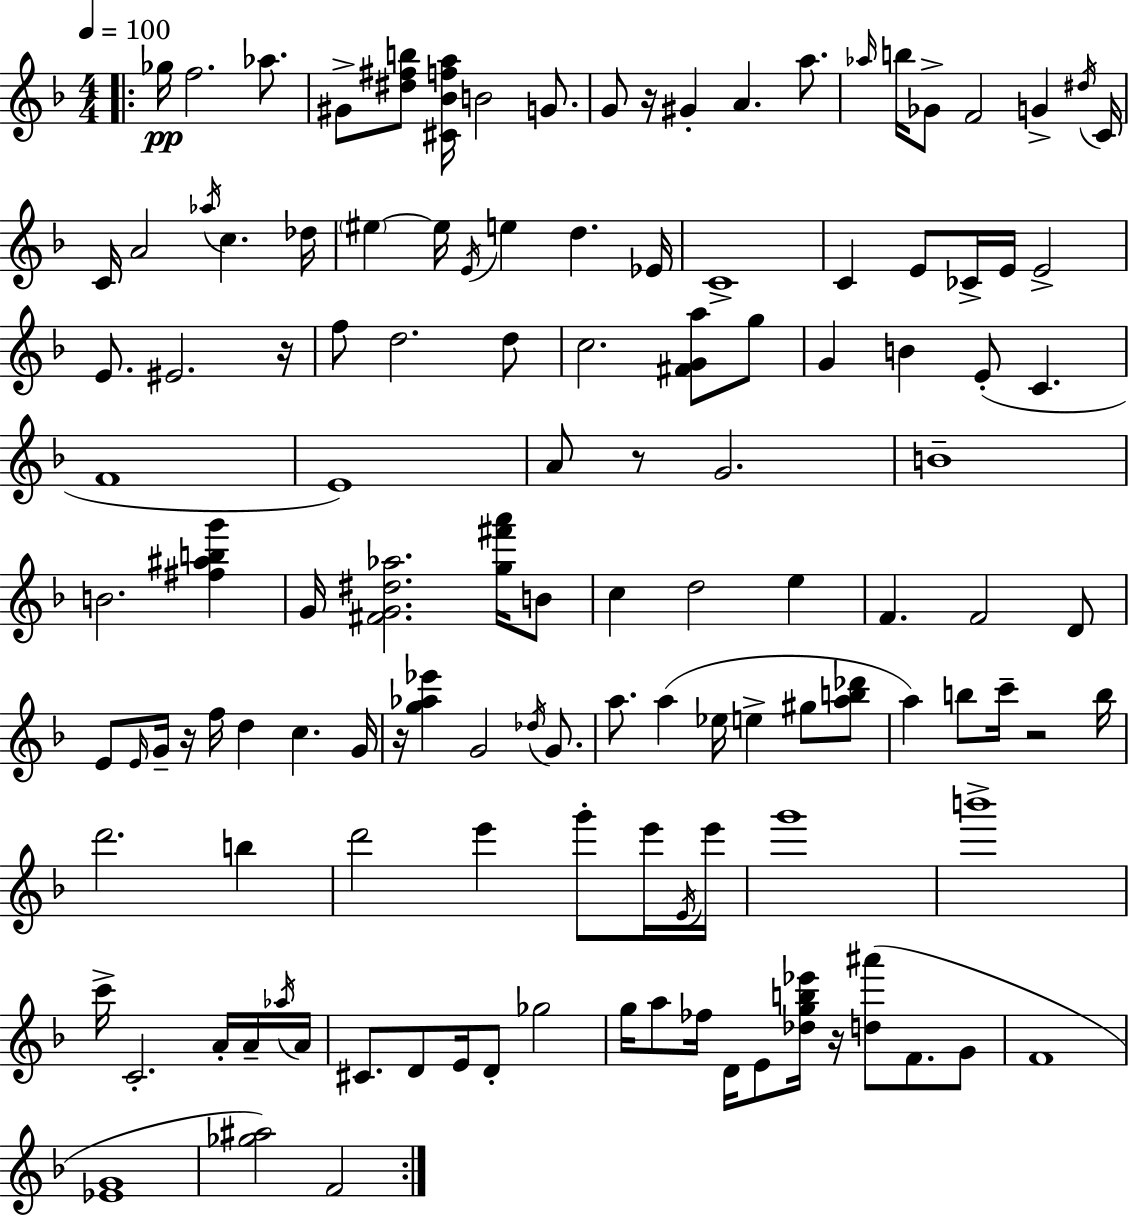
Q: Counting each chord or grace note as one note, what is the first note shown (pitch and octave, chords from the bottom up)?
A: Gb5